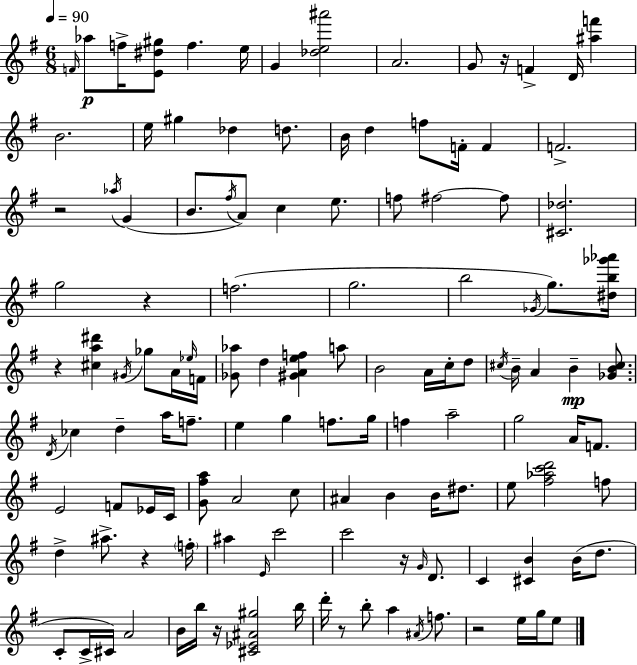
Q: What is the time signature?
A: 6/8